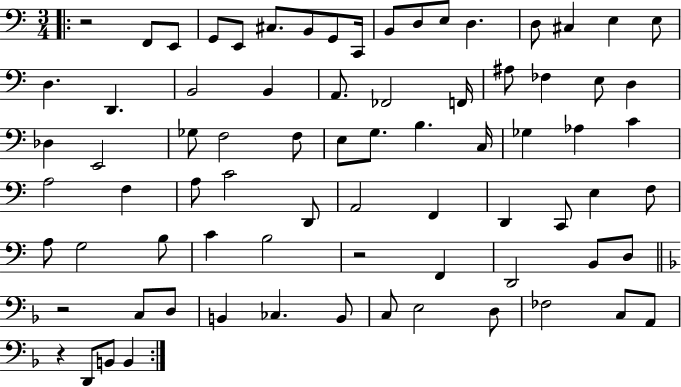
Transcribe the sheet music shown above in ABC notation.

X:1
T:
M:3/4
L:1/8
K:C clef=bass
|: z4 F,, E,, | G,, E,, ^C,3/2 B,, G,, =C,,/2 | B,, D, E, D,3 | D, ^C,2 E,2 E, |
D,3 D,,3 | B,,4 B,,2 | A,,3/2 _F,,4 =F,,/2 | ^A, _F,2 E, D,2 |
_D,2 E,,4 | _G, F,4 F, | E, G,3/2 B,3 C,/2 | _G,2 _A,2 C2 |
A,4 F,2 | A, C4 D,, | A,,4 F,,2 | D,,2 C,, E,2 F, |
A, G,4 B, | C2 B,4 | z4 F,,2 | D,,4 B,, D, ||
K:F clef=bass
z4 C, D, | =B,,2 _C,3 =B,, | C, E,4 D, | _F,4 C, A,, |
z2 D,, =B,, =B,,2 :|